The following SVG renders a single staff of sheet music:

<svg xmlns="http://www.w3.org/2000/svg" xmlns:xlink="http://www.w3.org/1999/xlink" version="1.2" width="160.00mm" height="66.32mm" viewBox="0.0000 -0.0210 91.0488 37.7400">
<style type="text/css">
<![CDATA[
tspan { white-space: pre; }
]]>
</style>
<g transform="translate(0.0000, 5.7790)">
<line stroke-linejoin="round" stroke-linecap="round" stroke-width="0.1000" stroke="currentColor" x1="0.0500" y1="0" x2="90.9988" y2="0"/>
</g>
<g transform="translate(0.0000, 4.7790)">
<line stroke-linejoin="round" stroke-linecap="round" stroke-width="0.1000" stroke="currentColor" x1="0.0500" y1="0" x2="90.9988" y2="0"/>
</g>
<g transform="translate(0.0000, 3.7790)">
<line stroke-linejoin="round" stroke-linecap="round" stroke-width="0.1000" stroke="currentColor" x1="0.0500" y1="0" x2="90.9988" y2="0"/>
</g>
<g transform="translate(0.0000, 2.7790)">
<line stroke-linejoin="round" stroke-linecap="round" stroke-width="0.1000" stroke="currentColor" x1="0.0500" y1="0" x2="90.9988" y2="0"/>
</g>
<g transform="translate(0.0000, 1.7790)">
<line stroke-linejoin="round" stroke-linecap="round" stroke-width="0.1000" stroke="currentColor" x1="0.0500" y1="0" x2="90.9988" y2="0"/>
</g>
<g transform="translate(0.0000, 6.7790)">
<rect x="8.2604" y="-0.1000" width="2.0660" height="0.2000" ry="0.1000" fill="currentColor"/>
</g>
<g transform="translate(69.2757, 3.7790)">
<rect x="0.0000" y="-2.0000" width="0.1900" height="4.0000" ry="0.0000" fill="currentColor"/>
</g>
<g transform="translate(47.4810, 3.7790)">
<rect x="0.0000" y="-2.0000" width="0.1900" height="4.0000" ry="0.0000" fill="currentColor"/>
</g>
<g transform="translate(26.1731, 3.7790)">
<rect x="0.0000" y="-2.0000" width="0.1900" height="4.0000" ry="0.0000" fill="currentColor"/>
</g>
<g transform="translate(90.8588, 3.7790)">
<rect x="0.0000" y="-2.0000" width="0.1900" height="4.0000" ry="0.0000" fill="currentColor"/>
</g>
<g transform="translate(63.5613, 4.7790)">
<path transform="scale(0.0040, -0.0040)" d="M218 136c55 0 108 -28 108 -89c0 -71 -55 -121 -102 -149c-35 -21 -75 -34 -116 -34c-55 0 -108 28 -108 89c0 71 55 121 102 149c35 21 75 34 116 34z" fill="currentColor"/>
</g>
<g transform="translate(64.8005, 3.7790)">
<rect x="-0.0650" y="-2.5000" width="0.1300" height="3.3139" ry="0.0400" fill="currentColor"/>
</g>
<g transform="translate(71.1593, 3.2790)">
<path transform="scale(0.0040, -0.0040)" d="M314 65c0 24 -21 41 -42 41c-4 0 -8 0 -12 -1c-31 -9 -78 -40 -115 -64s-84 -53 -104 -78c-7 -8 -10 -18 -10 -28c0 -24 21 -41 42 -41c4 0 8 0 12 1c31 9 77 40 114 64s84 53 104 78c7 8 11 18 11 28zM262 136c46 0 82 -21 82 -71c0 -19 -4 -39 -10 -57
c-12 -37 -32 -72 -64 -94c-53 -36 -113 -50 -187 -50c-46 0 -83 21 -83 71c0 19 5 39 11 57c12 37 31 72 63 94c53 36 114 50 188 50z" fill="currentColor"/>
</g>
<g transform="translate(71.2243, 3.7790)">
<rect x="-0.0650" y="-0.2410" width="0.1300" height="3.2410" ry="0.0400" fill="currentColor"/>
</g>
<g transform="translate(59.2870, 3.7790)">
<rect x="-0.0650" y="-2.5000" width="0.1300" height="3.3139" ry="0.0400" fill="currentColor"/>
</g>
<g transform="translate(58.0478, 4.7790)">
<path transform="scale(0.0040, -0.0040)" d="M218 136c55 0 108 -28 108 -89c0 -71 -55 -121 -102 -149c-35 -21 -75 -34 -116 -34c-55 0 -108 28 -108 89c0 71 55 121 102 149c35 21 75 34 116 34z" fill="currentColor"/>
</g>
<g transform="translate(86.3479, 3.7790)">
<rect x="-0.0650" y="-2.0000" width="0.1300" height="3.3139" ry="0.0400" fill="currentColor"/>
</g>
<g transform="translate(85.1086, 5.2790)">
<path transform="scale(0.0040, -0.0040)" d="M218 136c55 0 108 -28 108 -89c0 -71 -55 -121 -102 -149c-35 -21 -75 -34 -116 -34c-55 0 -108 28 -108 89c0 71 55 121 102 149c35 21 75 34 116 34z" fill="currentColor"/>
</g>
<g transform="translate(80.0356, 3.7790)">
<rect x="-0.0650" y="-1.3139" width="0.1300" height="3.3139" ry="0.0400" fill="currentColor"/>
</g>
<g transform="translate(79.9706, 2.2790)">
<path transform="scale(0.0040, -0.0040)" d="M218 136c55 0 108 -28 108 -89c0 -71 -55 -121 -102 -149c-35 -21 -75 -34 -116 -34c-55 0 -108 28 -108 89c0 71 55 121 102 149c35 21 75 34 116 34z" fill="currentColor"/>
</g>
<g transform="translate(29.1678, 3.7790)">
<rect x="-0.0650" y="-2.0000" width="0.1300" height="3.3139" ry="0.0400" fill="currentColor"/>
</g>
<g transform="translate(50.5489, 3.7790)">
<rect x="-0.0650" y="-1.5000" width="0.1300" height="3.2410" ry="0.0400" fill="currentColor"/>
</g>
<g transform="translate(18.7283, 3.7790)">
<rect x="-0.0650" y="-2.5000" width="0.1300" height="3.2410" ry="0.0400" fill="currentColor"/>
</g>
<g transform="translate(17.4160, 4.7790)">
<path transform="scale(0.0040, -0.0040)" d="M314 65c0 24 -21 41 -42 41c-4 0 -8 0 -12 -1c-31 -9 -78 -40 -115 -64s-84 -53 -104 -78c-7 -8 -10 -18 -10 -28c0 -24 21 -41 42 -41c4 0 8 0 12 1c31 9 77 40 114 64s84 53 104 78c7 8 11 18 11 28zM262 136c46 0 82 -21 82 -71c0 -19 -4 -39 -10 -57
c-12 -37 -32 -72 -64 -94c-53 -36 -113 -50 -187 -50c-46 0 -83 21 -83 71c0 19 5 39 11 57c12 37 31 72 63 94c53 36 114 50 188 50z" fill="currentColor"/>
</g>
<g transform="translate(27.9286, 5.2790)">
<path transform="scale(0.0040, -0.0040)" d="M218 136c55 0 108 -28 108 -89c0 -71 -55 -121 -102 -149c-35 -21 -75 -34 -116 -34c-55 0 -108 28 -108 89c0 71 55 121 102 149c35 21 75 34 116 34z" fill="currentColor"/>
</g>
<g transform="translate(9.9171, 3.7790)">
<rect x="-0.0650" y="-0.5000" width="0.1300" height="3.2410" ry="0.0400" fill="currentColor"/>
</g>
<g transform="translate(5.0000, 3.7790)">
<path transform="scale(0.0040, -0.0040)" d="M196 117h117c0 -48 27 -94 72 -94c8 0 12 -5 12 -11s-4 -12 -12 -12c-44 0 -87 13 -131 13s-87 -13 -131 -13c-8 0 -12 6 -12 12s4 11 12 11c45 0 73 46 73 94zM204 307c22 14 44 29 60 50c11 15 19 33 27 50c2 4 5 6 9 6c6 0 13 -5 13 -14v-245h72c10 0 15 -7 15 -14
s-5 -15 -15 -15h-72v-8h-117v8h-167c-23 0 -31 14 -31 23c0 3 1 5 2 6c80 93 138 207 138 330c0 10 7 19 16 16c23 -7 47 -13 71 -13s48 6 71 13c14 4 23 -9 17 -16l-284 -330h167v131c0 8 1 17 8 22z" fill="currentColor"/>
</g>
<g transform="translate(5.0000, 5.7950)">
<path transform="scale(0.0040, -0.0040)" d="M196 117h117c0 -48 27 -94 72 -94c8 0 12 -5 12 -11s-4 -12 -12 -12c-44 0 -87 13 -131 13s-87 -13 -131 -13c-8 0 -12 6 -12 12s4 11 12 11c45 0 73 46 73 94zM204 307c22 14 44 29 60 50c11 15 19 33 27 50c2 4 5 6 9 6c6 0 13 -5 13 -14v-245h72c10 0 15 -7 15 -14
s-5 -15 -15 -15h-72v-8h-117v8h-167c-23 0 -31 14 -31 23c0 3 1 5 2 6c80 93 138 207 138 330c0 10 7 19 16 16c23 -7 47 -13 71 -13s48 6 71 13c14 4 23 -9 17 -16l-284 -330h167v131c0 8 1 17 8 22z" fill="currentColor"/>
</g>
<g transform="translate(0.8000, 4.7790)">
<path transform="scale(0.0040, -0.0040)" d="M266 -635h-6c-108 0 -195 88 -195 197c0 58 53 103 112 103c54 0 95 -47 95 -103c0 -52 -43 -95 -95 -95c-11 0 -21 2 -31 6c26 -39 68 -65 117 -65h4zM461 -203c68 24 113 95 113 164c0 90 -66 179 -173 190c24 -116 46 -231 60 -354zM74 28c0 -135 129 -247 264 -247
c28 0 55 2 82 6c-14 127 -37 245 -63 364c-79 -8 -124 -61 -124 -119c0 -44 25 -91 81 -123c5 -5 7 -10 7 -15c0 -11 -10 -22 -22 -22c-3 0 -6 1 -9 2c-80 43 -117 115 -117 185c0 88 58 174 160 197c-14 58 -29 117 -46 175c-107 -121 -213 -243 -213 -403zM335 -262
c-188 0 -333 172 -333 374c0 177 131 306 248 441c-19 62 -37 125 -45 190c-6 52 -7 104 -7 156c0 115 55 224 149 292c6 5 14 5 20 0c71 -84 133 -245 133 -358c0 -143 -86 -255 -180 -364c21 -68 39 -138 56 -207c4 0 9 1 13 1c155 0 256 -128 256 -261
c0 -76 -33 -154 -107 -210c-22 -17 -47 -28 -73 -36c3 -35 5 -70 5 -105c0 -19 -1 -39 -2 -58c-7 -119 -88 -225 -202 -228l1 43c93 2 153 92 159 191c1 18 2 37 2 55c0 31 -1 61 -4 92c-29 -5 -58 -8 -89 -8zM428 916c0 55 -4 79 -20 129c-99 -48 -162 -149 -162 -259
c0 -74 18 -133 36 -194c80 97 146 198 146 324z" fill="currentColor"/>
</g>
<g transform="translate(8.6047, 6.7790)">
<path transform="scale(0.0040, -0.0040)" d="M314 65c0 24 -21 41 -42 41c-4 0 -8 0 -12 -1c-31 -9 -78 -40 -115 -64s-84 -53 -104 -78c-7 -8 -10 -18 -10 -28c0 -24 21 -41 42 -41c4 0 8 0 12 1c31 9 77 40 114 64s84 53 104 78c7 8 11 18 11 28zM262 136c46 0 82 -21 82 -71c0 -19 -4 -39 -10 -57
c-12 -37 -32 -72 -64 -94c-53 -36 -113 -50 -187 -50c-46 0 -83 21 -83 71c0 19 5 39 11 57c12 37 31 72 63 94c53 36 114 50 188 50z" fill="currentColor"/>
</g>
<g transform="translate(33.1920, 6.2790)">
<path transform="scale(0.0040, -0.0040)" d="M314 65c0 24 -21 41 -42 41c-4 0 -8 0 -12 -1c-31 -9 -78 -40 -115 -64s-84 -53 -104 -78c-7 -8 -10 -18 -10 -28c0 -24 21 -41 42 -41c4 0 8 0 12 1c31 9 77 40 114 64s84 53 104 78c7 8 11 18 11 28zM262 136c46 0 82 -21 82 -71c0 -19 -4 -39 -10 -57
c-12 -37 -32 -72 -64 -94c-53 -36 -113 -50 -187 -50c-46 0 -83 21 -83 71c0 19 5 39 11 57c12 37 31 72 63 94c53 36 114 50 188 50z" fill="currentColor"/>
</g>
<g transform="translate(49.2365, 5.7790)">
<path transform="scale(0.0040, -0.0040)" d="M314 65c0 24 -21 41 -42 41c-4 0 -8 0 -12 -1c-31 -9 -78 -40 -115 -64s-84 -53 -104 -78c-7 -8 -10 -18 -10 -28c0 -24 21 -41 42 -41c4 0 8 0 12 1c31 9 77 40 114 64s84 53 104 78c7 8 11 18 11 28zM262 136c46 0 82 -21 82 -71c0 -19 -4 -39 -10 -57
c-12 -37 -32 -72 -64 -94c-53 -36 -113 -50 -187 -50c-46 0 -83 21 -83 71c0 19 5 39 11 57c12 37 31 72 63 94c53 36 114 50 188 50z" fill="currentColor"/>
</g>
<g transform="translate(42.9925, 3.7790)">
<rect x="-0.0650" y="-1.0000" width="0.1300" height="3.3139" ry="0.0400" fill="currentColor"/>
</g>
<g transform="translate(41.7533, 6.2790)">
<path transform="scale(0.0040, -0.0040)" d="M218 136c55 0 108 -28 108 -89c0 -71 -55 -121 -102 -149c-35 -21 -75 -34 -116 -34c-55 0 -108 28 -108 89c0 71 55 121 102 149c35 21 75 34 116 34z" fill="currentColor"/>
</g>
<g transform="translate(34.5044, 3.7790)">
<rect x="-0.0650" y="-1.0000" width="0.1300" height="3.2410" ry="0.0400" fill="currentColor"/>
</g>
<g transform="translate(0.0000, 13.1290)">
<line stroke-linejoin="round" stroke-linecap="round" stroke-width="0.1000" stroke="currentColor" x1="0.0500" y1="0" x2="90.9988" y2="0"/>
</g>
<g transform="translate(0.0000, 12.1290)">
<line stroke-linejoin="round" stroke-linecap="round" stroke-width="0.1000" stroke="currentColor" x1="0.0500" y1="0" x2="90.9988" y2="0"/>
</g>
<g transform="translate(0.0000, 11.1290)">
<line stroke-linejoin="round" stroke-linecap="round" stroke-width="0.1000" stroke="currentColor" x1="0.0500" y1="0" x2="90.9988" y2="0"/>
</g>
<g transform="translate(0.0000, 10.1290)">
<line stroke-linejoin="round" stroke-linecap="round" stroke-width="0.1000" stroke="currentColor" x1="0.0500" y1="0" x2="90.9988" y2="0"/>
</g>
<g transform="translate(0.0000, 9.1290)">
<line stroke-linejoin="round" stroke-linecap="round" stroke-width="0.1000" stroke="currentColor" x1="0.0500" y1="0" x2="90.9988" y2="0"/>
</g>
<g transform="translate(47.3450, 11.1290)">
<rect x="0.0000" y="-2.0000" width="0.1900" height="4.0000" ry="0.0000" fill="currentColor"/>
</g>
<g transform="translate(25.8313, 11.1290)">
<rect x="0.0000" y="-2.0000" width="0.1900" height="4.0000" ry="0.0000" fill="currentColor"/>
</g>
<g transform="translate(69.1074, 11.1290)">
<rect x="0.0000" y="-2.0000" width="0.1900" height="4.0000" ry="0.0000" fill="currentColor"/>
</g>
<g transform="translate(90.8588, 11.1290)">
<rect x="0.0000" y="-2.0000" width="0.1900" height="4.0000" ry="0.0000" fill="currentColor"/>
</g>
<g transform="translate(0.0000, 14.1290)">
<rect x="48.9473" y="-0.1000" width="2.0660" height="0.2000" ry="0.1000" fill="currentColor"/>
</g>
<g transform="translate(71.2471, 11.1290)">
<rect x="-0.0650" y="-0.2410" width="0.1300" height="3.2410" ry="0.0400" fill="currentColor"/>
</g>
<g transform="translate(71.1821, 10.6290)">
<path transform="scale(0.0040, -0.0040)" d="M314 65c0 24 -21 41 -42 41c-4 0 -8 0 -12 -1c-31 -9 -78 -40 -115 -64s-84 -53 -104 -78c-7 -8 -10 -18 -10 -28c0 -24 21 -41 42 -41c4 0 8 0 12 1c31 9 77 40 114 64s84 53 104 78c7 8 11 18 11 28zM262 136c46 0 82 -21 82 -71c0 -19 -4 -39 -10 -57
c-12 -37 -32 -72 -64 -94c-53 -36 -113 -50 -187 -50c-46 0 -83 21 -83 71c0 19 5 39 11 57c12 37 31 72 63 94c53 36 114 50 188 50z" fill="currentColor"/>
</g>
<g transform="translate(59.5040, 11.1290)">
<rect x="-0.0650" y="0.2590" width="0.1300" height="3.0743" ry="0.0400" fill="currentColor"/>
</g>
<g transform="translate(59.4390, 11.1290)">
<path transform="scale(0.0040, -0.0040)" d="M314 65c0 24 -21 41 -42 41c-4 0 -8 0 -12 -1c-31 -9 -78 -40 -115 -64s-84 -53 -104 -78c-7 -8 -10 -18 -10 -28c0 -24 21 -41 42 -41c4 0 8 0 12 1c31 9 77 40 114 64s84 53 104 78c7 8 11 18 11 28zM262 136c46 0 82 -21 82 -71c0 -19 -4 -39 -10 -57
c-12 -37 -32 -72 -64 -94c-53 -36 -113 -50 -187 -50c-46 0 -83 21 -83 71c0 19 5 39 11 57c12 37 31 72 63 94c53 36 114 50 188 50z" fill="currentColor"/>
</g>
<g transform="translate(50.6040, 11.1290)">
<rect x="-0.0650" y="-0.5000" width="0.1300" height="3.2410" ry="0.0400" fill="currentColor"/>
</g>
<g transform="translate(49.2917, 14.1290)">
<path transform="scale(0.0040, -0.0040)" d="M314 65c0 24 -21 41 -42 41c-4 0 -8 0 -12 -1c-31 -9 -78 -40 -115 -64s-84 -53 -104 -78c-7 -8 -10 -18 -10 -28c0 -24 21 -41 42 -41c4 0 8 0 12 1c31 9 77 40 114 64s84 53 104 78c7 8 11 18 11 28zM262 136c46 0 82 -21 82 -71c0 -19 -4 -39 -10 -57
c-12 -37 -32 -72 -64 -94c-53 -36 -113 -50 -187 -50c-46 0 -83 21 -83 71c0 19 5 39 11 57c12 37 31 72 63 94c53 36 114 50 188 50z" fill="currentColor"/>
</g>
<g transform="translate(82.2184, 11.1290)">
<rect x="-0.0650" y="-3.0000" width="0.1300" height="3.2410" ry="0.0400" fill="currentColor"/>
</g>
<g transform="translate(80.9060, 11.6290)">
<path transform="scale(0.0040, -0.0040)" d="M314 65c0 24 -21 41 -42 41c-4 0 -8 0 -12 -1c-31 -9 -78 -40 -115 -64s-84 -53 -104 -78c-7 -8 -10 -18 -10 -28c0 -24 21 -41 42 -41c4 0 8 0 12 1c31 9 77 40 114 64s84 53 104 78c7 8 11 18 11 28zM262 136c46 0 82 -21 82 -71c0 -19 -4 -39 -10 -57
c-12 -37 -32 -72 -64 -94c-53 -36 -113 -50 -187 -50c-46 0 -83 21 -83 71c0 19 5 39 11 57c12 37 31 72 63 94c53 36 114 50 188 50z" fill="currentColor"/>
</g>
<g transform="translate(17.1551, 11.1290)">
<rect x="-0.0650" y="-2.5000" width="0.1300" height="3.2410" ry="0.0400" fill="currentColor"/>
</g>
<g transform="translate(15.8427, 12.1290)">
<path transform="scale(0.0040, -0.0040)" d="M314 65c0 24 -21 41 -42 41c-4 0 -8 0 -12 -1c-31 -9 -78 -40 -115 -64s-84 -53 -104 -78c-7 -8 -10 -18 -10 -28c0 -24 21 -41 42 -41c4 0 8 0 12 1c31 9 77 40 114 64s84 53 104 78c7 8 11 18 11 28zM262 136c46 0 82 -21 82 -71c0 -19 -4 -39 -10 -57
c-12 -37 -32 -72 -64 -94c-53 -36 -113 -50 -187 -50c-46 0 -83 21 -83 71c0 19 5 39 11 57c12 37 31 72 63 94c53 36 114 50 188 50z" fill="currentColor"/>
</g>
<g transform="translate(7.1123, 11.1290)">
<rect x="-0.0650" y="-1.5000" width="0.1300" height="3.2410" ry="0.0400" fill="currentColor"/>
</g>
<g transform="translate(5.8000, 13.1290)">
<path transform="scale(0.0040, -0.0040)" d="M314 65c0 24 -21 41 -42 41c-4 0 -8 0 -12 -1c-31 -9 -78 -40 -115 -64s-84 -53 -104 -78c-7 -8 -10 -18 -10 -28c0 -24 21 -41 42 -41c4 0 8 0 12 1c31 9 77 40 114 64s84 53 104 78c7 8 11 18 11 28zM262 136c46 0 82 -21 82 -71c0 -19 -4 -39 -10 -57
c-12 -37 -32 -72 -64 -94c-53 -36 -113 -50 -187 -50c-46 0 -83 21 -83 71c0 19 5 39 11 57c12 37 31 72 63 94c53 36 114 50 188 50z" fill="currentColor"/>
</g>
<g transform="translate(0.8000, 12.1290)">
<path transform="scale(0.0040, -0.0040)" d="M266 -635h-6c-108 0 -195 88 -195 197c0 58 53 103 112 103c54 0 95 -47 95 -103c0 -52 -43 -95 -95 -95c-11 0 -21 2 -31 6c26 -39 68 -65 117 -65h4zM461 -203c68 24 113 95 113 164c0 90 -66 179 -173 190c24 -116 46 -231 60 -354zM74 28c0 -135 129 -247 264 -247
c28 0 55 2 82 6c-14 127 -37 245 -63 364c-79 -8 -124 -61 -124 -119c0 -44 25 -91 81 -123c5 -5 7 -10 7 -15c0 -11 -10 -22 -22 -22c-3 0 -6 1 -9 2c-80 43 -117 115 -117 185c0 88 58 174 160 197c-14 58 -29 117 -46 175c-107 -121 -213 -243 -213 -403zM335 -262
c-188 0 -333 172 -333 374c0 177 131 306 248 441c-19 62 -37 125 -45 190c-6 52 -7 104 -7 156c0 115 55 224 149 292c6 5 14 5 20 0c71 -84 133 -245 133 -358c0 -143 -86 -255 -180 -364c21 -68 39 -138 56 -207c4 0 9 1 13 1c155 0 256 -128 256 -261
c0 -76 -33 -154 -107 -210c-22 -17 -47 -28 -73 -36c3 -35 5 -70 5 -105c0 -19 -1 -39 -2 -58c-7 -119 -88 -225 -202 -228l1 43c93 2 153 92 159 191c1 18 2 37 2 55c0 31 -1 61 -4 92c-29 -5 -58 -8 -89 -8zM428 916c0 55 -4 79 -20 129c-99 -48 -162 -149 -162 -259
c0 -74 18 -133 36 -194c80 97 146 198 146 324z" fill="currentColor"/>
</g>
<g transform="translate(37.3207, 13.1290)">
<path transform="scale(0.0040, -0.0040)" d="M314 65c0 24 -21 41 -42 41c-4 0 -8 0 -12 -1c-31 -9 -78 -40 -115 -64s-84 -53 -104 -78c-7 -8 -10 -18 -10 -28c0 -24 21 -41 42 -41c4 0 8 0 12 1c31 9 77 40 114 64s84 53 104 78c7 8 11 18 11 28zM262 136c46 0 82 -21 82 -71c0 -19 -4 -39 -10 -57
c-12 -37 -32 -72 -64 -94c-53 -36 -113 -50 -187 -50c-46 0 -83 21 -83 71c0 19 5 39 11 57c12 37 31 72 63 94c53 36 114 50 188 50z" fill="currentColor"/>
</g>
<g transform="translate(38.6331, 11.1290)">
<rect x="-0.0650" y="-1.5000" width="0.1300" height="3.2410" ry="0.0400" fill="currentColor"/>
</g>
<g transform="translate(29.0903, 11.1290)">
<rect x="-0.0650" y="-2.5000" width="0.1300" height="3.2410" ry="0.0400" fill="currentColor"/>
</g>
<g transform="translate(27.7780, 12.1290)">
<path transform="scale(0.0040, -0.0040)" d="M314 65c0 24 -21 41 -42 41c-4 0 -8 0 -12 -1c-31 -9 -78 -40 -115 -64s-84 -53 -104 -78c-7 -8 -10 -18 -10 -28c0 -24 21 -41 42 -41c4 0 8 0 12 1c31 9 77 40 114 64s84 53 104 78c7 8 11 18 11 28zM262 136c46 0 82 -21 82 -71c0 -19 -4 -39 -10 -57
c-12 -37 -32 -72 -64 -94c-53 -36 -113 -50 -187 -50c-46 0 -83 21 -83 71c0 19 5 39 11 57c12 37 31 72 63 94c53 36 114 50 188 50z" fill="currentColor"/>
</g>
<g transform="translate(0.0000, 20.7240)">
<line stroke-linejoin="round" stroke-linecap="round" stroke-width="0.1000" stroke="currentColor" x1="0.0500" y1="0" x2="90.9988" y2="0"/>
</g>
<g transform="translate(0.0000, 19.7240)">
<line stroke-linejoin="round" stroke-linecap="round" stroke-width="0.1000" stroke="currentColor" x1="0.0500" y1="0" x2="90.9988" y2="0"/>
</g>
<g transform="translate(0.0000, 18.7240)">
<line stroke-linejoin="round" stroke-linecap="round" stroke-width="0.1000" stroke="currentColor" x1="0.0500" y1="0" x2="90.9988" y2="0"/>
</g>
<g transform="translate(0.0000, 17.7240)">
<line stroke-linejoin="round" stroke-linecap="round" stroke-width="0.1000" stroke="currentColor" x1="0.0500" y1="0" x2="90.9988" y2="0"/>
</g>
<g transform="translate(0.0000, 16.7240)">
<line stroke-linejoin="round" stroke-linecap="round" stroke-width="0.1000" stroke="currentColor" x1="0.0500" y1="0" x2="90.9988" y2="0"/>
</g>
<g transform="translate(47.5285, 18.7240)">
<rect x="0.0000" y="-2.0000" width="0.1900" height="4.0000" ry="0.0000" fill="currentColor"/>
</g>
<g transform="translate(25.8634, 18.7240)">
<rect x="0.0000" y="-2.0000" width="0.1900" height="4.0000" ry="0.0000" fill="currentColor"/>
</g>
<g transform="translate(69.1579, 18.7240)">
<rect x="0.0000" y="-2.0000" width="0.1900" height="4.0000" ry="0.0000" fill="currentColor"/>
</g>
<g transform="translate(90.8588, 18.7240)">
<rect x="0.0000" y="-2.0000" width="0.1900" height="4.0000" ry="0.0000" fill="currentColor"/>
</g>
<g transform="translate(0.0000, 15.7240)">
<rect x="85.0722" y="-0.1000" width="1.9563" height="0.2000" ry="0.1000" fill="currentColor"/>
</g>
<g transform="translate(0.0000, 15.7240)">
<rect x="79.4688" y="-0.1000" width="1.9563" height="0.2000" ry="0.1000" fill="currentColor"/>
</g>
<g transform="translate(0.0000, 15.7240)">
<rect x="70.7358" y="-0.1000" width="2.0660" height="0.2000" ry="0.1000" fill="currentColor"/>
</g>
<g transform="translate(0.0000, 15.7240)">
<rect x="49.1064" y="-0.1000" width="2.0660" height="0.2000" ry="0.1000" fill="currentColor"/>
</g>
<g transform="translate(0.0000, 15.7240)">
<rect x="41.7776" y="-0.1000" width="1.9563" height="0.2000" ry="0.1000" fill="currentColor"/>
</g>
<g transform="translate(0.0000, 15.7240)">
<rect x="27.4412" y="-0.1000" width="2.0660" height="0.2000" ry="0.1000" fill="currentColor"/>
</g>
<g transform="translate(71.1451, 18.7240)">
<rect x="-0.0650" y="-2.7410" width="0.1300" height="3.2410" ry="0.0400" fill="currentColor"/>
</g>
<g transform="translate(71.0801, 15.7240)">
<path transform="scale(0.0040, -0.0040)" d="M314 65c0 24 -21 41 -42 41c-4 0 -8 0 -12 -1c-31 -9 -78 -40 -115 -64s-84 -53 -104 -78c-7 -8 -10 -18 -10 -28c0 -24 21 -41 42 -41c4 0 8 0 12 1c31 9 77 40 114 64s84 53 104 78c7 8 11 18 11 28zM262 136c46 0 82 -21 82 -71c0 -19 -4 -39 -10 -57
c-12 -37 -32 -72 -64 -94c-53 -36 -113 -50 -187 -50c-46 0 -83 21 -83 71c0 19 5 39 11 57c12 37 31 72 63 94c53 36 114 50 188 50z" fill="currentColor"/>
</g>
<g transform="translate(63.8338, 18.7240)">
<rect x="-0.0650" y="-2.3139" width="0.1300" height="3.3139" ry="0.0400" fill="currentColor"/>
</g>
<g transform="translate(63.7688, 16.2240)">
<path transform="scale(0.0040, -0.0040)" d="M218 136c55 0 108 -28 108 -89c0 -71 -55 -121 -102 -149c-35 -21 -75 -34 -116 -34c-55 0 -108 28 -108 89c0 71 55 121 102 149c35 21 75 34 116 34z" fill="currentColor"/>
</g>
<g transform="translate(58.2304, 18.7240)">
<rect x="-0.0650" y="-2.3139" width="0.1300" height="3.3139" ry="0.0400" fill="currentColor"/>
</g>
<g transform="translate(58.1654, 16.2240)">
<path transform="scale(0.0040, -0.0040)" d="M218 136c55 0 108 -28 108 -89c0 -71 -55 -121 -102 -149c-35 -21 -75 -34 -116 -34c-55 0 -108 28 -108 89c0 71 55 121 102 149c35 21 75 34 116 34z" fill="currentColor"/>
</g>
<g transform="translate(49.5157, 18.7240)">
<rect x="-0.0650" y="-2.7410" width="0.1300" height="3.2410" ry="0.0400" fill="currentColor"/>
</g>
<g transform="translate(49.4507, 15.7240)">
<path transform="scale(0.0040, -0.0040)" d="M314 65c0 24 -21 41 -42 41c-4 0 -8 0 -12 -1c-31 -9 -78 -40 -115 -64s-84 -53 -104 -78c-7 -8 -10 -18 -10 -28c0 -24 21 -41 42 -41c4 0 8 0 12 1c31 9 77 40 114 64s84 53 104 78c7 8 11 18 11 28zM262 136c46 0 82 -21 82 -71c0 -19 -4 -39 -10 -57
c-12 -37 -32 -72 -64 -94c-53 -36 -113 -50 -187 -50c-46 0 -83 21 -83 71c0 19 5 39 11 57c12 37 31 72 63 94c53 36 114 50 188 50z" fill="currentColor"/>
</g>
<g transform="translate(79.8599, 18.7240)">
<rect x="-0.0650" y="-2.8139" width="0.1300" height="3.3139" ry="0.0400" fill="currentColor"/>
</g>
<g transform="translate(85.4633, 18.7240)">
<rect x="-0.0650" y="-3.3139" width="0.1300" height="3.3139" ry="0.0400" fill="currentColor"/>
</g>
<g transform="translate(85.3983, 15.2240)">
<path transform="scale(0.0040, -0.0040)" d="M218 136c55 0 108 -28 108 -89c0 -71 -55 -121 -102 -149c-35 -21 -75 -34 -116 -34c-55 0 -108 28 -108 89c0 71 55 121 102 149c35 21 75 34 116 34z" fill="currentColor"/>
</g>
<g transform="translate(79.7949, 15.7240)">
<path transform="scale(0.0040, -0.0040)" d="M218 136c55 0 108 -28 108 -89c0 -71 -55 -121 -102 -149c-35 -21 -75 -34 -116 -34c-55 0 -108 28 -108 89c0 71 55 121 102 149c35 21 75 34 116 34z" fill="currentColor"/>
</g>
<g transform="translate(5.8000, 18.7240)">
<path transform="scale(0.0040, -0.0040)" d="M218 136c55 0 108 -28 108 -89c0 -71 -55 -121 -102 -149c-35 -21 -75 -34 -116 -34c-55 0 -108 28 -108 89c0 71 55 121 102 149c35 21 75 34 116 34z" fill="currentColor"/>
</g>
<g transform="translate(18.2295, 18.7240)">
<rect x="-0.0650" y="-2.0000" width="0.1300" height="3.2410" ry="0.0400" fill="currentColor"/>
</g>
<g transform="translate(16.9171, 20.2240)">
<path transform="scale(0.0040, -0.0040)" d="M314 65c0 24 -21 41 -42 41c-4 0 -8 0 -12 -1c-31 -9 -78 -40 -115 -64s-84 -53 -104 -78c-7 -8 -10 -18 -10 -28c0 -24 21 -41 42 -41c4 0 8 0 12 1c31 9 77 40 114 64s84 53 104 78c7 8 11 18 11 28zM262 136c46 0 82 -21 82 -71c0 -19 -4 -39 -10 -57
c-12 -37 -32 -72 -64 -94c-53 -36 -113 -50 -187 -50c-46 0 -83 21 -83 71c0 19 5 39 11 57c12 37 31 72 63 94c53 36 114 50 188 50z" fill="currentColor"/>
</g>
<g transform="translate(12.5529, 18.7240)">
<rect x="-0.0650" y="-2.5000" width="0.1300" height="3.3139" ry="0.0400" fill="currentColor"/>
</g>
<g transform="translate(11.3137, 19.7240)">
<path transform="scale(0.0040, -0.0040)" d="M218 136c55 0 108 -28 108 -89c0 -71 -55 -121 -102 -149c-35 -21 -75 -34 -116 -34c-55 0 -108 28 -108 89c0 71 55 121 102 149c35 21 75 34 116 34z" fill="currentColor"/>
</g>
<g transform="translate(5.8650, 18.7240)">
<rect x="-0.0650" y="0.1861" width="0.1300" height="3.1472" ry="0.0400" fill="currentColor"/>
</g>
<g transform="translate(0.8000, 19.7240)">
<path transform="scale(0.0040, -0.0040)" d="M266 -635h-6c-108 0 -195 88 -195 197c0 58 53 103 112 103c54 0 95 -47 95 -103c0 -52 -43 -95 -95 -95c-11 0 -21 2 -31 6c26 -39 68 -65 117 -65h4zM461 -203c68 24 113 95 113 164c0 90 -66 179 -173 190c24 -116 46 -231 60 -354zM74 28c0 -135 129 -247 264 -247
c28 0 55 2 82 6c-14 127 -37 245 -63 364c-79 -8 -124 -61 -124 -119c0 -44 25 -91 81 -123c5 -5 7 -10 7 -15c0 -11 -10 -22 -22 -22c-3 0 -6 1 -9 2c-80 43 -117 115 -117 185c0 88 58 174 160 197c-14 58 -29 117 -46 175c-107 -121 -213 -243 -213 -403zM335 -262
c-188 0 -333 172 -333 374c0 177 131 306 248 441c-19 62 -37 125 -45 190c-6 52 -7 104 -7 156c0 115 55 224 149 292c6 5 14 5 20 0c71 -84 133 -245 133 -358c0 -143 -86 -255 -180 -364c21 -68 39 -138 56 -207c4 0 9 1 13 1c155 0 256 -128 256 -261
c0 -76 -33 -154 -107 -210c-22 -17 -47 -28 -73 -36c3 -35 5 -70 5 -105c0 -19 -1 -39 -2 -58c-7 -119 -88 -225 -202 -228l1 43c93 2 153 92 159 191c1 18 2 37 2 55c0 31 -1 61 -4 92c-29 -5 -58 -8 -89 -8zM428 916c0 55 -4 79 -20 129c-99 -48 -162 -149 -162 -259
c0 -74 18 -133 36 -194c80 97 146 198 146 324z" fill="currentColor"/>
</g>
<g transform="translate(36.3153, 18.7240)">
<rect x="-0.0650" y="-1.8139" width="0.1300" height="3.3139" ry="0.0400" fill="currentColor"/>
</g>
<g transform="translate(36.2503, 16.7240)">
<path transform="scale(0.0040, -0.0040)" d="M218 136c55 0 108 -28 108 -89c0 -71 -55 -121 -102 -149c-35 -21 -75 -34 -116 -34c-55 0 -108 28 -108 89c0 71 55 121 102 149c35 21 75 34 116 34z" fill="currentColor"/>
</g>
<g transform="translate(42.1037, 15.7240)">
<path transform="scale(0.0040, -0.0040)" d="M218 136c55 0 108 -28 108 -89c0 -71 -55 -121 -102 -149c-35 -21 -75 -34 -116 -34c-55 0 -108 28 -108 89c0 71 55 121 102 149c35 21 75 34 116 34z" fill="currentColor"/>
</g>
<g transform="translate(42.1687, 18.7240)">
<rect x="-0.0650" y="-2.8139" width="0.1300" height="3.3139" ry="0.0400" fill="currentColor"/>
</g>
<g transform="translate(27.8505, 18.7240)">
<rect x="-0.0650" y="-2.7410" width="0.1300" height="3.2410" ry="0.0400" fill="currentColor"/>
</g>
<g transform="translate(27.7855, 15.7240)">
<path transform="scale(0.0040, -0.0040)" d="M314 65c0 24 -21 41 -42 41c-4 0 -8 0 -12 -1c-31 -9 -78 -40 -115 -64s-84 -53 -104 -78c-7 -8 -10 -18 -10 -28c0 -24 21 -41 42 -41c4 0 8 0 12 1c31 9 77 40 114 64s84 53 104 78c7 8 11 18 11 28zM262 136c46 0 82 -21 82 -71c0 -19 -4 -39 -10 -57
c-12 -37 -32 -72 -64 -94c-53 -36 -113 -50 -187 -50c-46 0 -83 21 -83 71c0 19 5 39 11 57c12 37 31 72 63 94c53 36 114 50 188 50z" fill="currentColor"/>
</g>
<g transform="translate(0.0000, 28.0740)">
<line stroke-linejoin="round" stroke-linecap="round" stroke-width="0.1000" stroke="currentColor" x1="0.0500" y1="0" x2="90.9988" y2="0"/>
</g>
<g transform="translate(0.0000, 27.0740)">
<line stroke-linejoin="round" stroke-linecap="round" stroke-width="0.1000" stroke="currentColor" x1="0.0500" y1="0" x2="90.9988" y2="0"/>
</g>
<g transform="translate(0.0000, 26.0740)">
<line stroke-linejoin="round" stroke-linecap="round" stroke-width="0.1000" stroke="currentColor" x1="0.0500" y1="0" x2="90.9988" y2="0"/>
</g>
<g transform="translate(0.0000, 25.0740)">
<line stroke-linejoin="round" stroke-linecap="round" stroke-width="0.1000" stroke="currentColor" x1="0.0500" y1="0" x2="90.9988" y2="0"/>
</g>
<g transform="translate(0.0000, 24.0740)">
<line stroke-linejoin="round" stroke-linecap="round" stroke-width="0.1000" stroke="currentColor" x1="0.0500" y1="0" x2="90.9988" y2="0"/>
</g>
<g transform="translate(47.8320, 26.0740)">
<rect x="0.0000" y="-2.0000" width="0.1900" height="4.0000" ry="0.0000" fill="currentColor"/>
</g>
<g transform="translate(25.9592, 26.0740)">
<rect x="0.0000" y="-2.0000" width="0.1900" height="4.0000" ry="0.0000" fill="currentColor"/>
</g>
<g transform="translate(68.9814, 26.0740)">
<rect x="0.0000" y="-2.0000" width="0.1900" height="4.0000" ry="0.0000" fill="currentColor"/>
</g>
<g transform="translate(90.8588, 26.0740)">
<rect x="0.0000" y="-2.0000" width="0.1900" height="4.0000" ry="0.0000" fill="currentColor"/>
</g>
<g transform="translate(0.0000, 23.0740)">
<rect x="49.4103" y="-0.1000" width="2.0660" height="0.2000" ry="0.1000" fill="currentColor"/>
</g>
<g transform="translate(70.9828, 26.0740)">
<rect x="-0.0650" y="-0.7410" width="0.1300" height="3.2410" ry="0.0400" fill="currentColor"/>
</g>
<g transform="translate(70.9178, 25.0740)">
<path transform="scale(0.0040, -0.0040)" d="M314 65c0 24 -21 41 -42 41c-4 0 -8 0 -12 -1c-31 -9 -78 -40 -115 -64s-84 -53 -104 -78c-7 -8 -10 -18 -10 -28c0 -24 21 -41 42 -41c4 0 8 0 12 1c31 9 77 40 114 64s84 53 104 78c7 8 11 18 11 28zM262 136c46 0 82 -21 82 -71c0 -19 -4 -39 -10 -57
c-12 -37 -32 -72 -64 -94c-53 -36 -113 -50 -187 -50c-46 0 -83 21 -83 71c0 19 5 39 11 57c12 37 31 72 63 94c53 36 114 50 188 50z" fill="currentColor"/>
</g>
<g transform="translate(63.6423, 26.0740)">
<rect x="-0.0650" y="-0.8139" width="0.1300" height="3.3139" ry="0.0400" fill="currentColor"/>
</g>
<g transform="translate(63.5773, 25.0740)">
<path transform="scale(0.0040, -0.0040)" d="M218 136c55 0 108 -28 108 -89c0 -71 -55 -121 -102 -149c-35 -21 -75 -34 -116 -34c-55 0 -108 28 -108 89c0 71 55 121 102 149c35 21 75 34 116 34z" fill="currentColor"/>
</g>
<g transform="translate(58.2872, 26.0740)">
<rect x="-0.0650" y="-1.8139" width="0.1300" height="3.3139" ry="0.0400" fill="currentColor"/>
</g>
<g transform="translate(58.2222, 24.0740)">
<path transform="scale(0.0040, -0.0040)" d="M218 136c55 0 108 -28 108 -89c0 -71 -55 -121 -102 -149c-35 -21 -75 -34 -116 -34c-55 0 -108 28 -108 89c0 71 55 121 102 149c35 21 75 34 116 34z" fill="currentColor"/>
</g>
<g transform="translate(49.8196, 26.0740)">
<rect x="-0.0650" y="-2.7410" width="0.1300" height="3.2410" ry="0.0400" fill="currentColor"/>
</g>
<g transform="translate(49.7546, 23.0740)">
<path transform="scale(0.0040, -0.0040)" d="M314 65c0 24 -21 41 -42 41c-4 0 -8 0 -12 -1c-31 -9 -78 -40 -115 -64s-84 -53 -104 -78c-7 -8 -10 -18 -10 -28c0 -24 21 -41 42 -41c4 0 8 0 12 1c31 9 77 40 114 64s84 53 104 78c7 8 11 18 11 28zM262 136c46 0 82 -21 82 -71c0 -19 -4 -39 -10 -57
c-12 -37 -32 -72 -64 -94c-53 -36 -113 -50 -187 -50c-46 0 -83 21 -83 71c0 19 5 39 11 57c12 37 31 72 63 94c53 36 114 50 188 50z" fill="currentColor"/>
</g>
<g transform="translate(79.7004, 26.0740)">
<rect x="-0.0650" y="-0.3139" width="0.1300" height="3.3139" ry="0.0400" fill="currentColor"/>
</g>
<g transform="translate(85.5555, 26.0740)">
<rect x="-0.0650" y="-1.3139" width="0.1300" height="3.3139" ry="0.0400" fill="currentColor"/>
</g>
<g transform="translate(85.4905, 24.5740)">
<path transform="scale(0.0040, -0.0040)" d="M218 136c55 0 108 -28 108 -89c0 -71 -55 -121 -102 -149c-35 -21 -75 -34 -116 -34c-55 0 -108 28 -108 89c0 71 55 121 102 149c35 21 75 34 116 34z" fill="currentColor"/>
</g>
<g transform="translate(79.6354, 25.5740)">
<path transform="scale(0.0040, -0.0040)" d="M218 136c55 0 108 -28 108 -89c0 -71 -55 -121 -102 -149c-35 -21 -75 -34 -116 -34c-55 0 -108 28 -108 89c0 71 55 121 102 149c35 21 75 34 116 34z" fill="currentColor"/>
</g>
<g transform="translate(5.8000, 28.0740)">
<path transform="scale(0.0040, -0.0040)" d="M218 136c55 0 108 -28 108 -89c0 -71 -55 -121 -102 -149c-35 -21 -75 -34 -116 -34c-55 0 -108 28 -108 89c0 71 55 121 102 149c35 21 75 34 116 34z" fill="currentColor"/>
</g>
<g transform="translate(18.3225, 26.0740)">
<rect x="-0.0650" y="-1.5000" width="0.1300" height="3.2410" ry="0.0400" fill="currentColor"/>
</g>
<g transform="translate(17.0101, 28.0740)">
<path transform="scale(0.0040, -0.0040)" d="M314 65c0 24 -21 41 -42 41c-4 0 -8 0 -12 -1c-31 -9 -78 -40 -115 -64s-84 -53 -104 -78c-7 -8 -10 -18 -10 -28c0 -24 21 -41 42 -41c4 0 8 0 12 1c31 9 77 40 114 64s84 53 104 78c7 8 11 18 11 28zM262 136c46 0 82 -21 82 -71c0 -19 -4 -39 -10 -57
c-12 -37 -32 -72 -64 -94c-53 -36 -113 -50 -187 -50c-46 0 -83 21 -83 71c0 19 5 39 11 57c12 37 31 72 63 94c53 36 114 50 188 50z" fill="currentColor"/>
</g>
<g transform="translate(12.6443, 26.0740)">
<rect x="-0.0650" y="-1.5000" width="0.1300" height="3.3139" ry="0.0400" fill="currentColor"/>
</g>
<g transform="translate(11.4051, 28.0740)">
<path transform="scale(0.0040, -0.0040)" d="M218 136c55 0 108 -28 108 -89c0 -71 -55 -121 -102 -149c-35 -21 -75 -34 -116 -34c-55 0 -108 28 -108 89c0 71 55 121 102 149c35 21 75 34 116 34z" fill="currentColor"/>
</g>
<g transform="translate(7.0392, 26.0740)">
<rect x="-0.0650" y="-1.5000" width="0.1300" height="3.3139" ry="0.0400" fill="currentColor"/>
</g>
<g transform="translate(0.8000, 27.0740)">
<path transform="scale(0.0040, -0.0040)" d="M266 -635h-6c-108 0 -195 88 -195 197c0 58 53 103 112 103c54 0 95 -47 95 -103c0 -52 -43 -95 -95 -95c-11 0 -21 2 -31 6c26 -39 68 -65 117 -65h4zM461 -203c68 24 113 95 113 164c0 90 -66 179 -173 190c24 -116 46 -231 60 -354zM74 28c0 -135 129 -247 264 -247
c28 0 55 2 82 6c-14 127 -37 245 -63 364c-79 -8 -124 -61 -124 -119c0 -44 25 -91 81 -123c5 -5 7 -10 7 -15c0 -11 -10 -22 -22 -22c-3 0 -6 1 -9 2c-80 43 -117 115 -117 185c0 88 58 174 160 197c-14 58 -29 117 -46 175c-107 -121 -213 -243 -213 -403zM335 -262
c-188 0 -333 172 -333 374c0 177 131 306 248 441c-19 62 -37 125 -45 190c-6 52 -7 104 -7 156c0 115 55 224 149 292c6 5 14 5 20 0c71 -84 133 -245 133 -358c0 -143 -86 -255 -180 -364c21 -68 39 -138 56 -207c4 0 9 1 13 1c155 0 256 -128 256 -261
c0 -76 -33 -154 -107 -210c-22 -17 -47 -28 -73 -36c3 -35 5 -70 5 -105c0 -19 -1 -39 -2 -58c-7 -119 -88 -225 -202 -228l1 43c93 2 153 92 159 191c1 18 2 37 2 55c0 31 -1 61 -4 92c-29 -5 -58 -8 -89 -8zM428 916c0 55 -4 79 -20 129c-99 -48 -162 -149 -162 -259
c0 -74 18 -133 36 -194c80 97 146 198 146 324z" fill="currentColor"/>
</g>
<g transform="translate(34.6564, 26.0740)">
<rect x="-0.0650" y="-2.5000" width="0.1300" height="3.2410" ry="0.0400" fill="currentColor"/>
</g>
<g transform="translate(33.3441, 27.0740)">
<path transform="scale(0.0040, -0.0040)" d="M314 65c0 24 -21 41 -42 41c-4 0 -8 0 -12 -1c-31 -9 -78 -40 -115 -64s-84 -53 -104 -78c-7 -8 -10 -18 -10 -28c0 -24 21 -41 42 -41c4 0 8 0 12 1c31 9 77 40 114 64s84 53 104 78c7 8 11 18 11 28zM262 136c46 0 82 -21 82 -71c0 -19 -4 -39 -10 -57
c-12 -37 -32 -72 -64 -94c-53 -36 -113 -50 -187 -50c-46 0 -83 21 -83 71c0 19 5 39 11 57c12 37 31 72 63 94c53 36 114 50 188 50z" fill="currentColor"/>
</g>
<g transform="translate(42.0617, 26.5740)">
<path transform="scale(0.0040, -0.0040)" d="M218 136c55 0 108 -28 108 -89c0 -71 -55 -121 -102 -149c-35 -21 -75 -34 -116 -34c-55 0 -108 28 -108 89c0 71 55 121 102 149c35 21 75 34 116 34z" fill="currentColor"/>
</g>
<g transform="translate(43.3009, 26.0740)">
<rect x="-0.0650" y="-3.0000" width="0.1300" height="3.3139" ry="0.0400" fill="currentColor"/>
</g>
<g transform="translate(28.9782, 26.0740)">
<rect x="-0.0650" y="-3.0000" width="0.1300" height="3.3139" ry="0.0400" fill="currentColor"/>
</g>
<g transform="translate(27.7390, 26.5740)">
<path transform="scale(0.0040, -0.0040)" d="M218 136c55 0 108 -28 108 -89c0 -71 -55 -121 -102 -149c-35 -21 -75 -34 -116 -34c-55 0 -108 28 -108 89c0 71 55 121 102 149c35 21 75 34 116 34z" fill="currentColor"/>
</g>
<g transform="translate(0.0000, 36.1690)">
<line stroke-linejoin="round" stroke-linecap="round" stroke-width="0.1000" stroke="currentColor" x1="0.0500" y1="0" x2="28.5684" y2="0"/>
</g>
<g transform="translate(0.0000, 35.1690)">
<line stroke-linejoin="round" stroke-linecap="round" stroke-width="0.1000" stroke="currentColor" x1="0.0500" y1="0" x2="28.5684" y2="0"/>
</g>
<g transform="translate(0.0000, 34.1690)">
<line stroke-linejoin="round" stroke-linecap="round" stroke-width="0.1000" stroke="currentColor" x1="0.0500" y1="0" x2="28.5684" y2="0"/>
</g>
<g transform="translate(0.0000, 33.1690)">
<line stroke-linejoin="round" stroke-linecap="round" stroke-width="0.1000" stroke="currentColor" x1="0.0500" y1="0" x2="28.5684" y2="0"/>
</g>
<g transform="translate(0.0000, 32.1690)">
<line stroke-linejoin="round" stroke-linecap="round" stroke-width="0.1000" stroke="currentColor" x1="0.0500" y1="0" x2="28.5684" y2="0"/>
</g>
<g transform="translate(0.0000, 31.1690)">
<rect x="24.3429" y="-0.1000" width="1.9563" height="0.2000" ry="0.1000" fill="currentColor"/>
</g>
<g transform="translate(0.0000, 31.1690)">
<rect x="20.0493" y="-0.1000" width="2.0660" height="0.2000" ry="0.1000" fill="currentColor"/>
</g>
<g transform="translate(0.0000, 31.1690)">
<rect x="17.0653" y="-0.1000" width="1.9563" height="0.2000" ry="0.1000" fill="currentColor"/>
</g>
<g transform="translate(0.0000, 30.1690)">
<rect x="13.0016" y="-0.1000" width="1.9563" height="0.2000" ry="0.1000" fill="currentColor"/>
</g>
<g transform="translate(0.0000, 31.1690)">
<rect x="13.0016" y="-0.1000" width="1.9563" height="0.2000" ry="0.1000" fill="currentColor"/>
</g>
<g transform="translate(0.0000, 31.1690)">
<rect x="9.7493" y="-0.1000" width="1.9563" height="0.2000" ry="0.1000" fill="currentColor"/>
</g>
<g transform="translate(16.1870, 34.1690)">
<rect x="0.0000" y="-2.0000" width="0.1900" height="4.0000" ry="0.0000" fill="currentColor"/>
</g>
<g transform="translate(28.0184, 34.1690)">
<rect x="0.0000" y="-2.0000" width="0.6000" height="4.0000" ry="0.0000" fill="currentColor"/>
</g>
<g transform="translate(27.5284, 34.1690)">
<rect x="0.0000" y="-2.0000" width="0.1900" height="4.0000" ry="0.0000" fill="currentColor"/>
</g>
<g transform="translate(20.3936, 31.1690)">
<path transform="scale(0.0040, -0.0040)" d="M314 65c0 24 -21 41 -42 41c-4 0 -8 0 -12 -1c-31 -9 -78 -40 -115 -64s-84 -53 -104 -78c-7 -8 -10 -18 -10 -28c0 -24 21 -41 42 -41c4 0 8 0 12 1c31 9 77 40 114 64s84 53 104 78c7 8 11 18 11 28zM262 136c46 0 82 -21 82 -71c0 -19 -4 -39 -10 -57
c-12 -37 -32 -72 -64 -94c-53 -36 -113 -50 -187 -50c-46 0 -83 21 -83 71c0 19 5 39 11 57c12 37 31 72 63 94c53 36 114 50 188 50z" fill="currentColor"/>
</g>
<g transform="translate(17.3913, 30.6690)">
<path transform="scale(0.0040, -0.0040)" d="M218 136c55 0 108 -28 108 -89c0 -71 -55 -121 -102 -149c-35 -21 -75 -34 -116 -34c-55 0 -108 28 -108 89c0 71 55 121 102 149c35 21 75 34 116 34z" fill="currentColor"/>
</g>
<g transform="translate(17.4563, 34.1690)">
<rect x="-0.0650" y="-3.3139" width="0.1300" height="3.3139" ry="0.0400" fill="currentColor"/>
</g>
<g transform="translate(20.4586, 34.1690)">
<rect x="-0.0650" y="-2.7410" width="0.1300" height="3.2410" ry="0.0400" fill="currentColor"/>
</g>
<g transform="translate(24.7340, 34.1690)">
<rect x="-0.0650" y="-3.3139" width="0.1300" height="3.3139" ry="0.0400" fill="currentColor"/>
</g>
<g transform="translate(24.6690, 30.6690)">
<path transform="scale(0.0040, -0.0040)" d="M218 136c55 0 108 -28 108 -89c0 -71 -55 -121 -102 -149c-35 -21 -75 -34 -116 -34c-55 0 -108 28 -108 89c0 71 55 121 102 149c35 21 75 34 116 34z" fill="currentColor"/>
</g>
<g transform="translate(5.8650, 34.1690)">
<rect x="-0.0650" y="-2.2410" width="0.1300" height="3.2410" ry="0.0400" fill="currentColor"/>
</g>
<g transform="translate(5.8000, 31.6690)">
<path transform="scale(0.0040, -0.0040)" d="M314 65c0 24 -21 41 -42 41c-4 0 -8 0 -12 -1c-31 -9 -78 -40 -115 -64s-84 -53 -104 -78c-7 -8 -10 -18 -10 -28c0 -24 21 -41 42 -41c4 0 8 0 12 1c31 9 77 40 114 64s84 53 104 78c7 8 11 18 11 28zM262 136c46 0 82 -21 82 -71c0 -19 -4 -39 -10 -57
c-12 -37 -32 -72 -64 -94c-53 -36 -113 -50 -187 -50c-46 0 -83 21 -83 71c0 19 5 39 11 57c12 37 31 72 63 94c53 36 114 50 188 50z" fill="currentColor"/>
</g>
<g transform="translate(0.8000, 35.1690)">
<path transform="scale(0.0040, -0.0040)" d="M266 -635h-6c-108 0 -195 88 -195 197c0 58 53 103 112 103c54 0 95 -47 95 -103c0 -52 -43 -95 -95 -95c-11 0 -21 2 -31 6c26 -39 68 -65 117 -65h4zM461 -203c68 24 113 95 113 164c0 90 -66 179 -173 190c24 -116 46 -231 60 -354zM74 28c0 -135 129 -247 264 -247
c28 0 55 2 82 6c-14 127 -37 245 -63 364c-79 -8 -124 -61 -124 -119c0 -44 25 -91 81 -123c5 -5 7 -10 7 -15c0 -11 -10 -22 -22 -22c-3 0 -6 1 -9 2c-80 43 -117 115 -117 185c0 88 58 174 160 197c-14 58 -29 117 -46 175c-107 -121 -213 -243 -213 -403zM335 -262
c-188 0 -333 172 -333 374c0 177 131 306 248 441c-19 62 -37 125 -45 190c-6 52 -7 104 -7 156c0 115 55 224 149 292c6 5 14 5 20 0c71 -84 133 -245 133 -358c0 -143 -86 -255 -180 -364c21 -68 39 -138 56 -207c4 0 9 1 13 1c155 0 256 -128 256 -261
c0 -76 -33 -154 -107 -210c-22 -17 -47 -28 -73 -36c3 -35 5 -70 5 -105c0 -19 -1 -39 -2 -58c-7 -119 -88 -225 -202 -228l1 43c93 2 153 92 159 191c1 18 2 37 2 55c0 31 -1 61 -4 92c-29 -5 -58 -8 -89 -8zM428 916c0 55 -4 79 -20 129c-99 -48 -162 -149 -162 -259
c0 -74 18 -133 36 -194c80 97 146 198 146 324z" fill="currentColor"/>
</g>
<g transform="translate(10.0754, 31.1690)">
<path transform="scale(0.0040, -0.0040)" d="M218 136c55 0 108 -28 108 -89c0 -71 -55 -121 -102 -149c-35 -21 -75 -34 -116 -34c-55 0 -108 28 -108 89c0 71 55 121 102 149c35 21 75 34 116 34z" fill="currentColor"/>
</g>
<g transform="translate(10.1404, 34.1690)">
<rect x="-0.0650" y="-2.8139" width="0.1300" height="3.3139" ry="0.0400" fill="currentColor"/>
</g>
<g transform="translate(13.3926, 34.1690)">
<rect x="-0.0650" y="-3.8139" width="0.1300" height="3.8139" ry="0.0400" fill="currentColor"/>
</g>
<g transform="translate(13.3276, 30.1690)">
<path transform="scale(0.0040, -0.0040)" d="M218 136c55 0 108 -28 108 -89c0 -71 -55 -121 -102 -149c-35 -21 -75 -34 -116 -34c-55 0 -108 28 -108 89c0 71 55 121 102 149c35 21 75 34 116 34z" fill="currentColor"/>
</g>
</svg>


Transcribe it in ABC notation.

X:1
T:
M:4/4
L:1/8
K:C
C4 G4 | F2 D4 D2 | E4 G2 G2 | c4 e2 F2 |
E4 G4 | G4 E4 | C4 B4 | c4 A4 |
B2 G2 F4 | a4 f2 a2 | a4 g2 g2 | a4 a2 b2 |
E2 E2 E4 | A2 G4 A2 | a4 f2 d2 | d4 c2 e2 |
g4 a2 c'2 | b2 a4 b2 |]